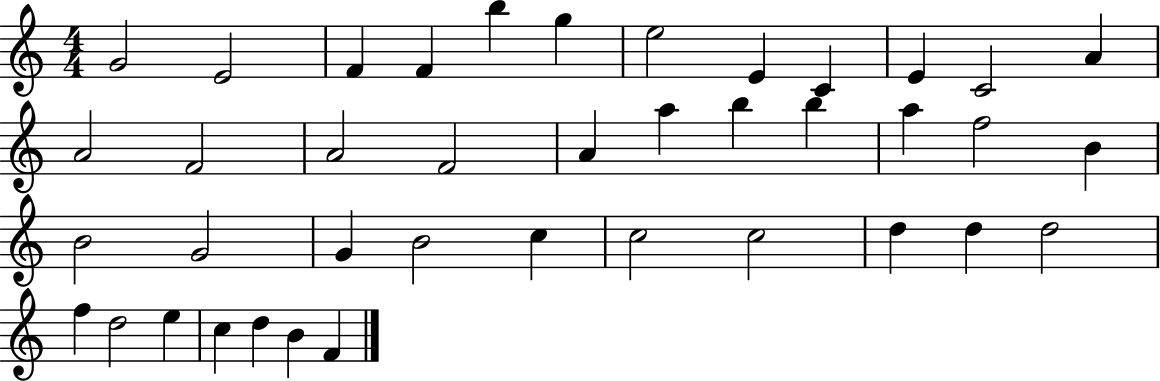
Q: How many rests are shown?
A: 0